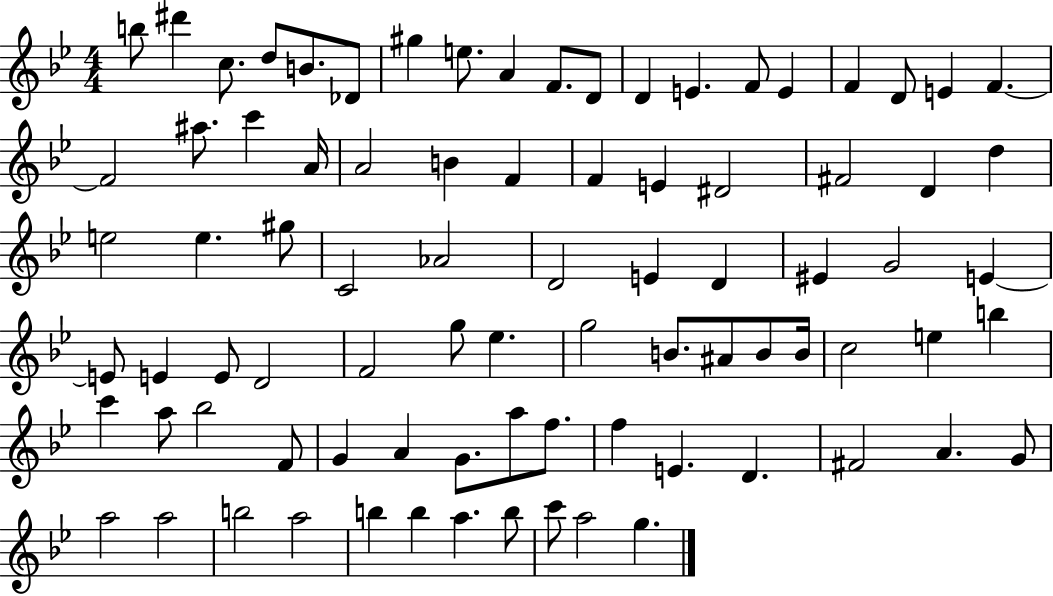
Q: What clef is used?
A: treble